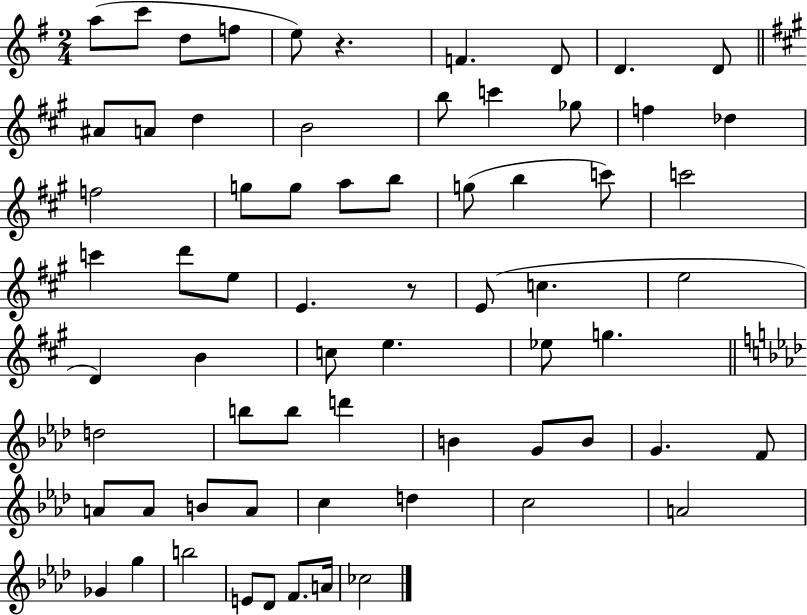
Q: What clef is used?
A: treble